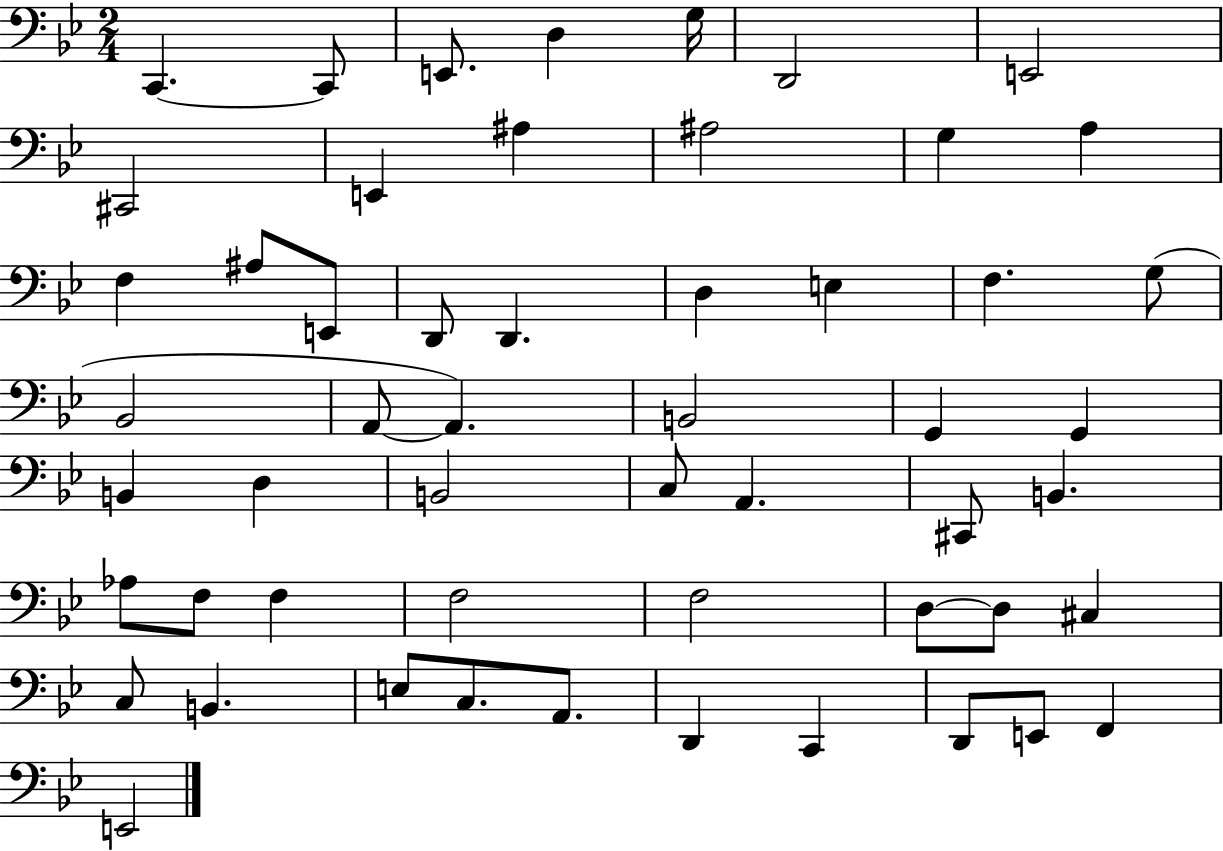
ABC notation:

X:1
T:
M:2/4
L:1/8
K:Bb clef=bass
C,,3- C,, | =E,,3/2 D,2 G,/2 | D,,4 | =E,,4 |
^C,,4 | =E,,2 ^A,2 | ^A,4 | G,2 A,2 |
F,2 ^A, =E,, | D,, D,,3 | D,2 =E,2 | F,3 (G, |
B,,4 | A,,- A,,3) | =B,,4 | G,,2 G,,2 |
=B,,2 D,2 | =B,,4 | C, A,,3 | ^C,, =B,,3 |
_A, F, F,2 | F,4 | F,4 | D,- D, ^C,2 |
C, =B,,3 | =E, C,3/2 A,,3/2 | D,,2 C,,2 | D,, =E,, F,,2 |
=E,,4 |]